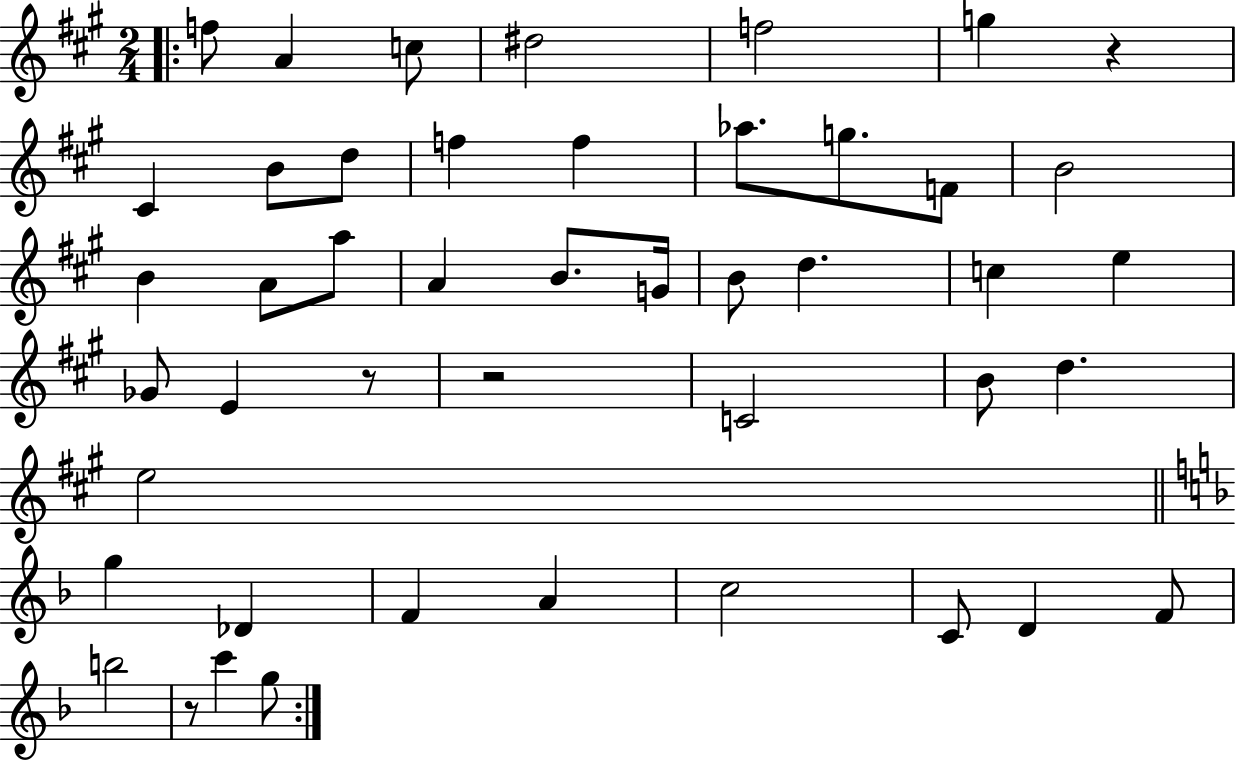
F5/e A4/q C5/e D#5/h F5/h G5/q R/q C#4/q B4/e D5/e F5/q F5/q Ab5/e. G5/e. F4/e B4/h B4/q A4/e A5/e A4/q B4/e. G4/s B4/e D5/q. C5/q E5/q Gb4/e E4/q R/e R/h C4/h B4/e D5/q. E5/h G5/q Db4/q F4/q A4/q C5/h C4/e D4/q F4/e B5/h R/e C6/q G5/e